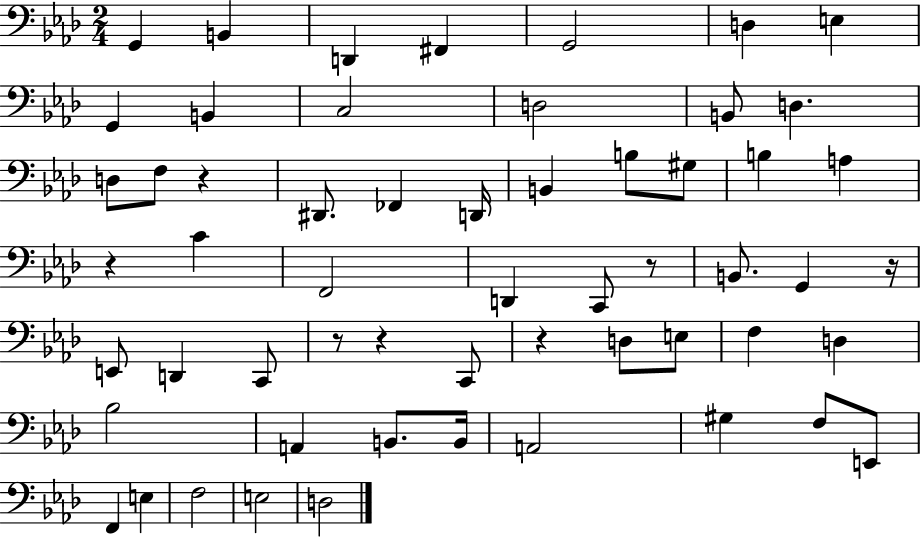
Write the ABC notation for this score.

X:1
T:
M:2/4
L:1/8
K:Ab clef=bass
G,,2 =B,,2 | =D,,2 ^F,,2 | G,,4 | =D,2 =E,2 |
G,,2 =B,,2 | C,4 | =D,4 | =B,, =D,3 |
=D, F, z2 | ^D,,3/2 _F,,2 =D,,/2 | =B,,2 =B, ^G, | =B,2 =A,2 |
z2 C2 | F,,4 | =D,,2 C,, z | =B,,3/2 G,,2 z/2 |
=E,, =D,,2 C,, | z z2 C,, | z2 =D, =E, | F,2 =D,2 |
B,4 | =A,,2 =B,,3/2 =B,,/2 | =A,,4 | ^G,2 F, =E,, |
F,,2 =E,2 | F,4 | =E,4 | =D,4 |]